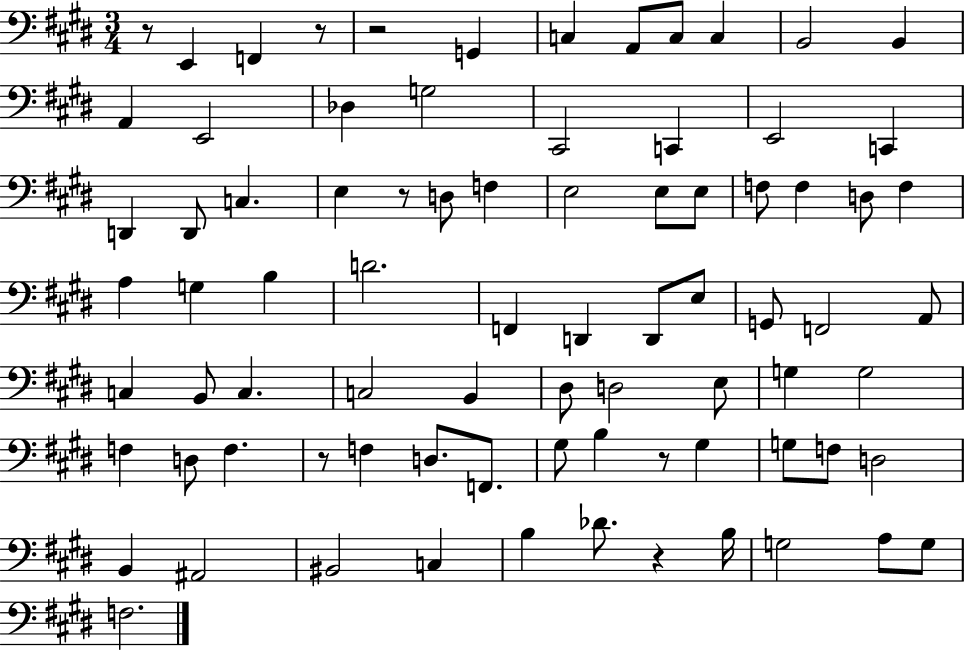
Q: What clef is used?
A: bass